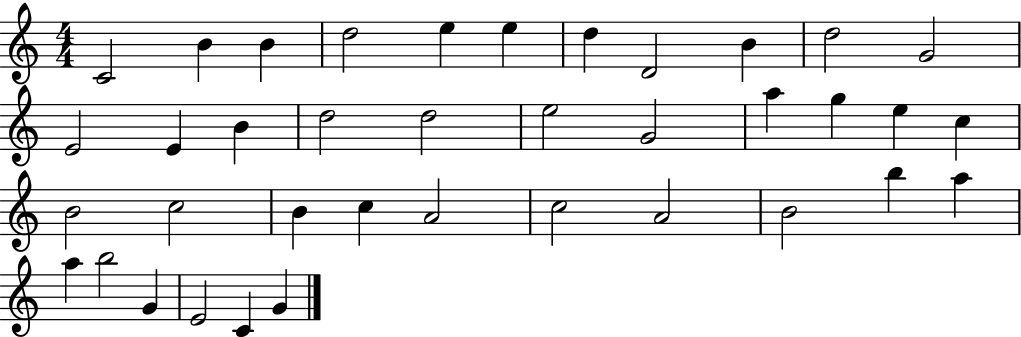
C4/h B4/q B4/q D5/h E5/q E5/q D5/q D4/h B4/q D5/h G4/h E4/h E4/q B4/q D5/h D5/h E5/h G4/h A5/q G5/q E5/q C5/q B4/h C5/h B4/q C5/q A4/h C5/h A4/h B4/h B5/q A5/q A5/q B5/h G4/q E4/h C4/q G4/q